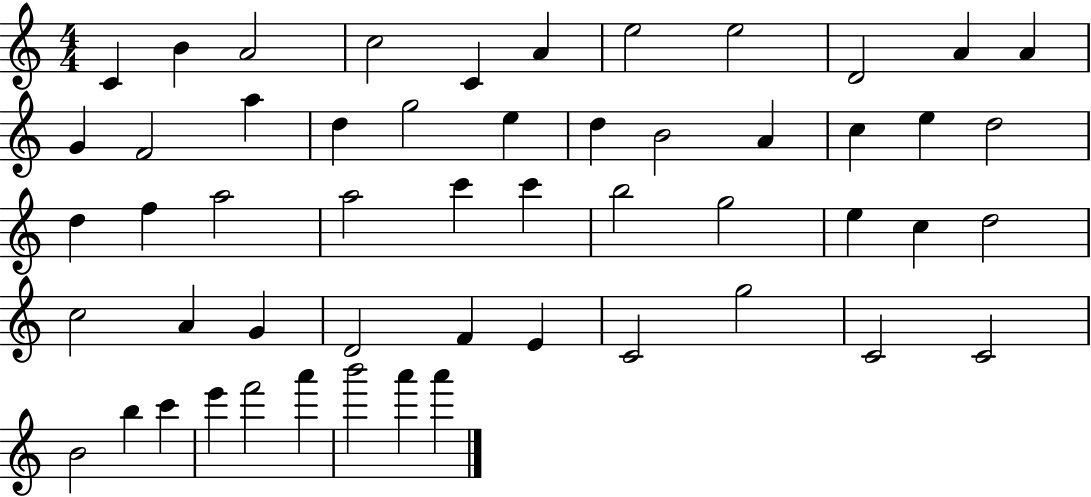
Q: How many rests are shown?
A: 0